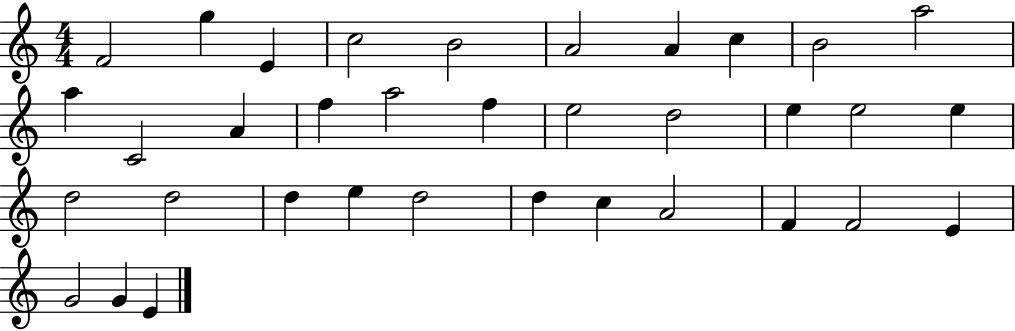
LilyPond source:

{
  \clef treble
  \numericTimeSignature
  \time 4/4
  \key c \major
  f'2 g''4 e'4 | c''2 b'2 | a'2 a'4 c''4 | b'2 a''2 | \break a''4 c'2 a'4 | f''4 a''2 f''4 | e''2 d''2 | e''4 e''2 e''4 | \break d''2 d''2 | d''4 e''4 d''2 | d''4 c''4 a'2 | f'4 f'2 e'4 | \break g'2 g'4 e'4 | \bar "|."
}